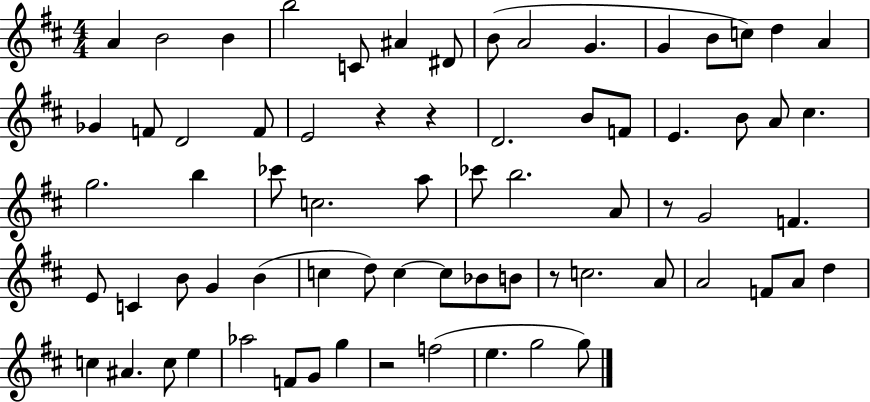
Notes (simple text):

A4/q B4/h B4/q B5/h C4/e A#4/q D#4/e B4/e A4/h G4/q. G4/q B4/e C5/e D5/q A4/q Gb4/q F4/e D4/h F4/e E4/h R/q R/q D4/h. B4/e F4/e E4/q. B4/e A4/e C#5/q. G5/h. B5/q Cb6/e C5/h. A5/e Cb6/e B5/h. A4/e R/e G4/h F4/q. E4/e C4/q B4/e G4/q B4/q C5/q D5/e C5/q C5/e Bb4/e B4/e R/e C5/h. A4/e A4/h F4/e A4/e D5/q C5/q A#4/q. C5/e E5/q Ab5/h F4/e G4/e G5/q R/h F5/h E5/q. G5/h G5/e